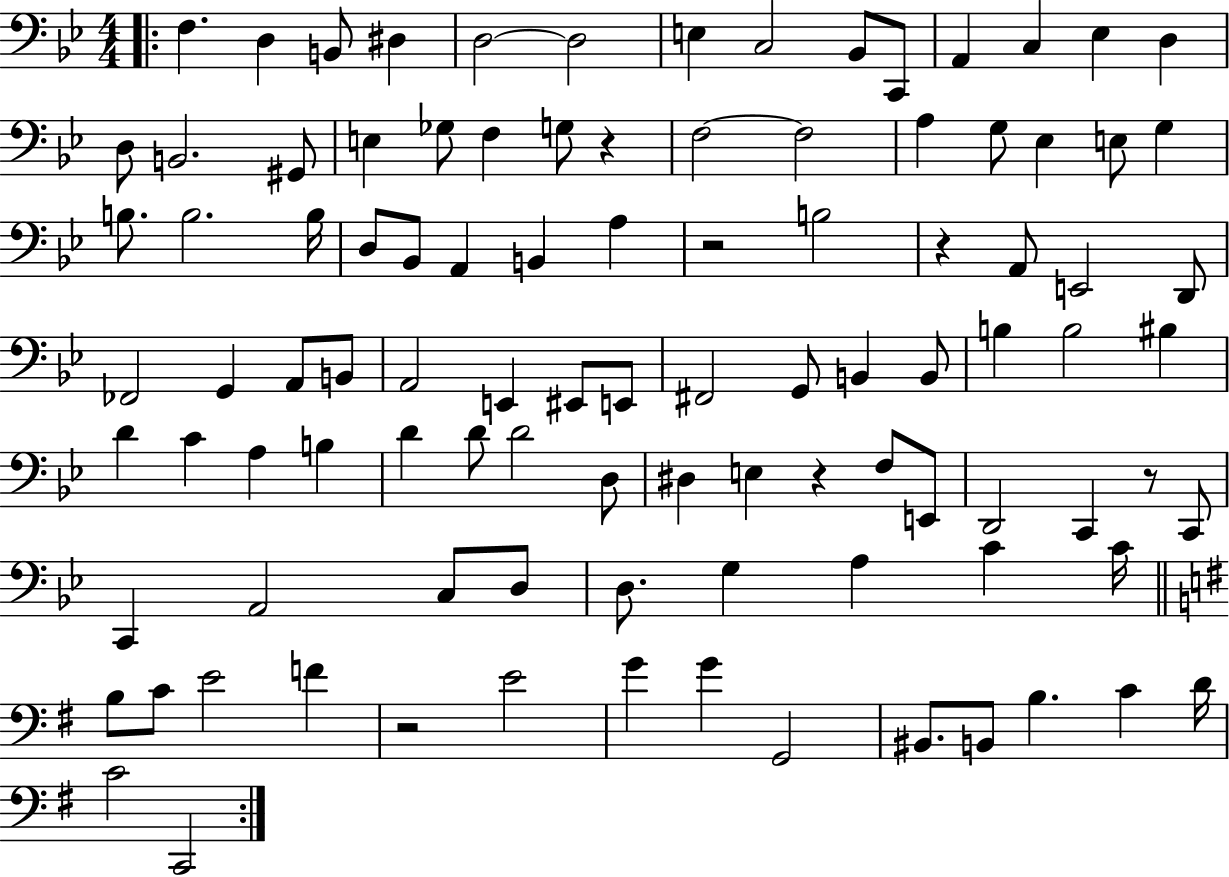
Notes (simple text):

F3/q. D3/q B2/e D#3/q D3/h D3/h E3/q C3/h Bb2/e C2/e A2/q C3/q Eb3/q D3/q D3/e B2/h. G#2/e E3/q Gb3/e F3/q G3/e R/q F3/h F3/h A3/q G3/e Eb3/q E3/e G3/q B3/e. B3/h. B3/s D3/e Bb2/e A2/q B2/q A3/q R/h B3/h R/q A2/e E2/h D2/e Fb2/h G2/q A2/e B2/e A2/h E2/q E#2/e E2/e F#2/h G2/e B2/q B2/e B3/q B3/h B#3/q D4/q C4/q A3/q B3/q D4/q D4/e D4/h D3/e D#3/q E3/q R/q F3/e E2/e D2/h C2/q R/e C2/e C2/q A2/h C3/e D3/e D3/e. G3/q A3/q C4/q C4/s B3/e C4/e E4/h F4/q R/h E4/h G4/q G4/q G2/h B#2/e. B2/e B3/q. C4/q D4/s C4/h C2/h